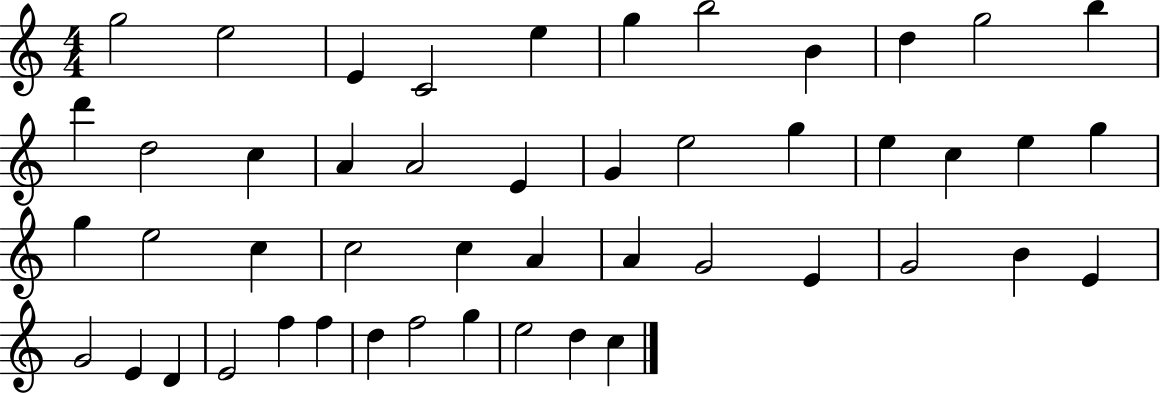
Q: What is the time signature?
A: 4/4